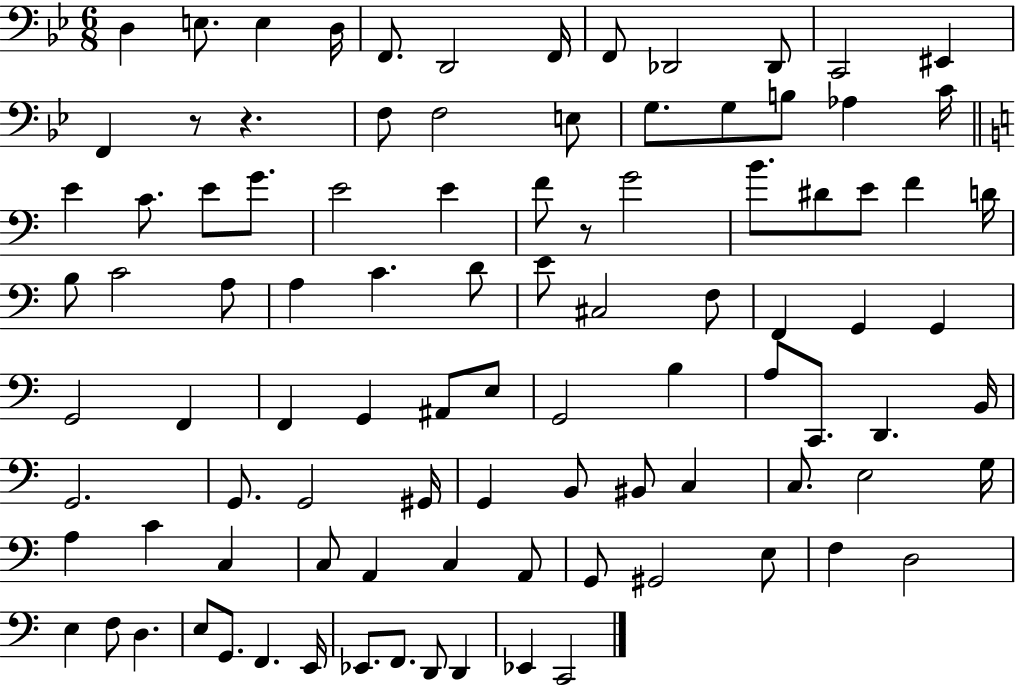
{
  \clef bass
  \numericTimeSignature
  \time 6/8
  \key bes \major
  d4 e8. e4 d16 | f,8. d,2 f,16 | f,8 des,2 des,8 | c,2 eis,4 | \break f,4 r8 r4. | f8 f2 e8 | g8. g8 b8 aes4 c'16 | \bar "||" \break \key c \major e'4 c'8. e'8 g'8. | e'2 e'4 | f'8 r8 g'2 | b'8. dis'8 e'8 f'4 d'16 | \break b8 c'2 a8 | a4 c'4. d'8 | e'8 cis2 f8 | f,4 g,4 g,4 | \break g,2 f,4 | f,4 g,4 ais,8 e8 | g,2 b4 | a8 c,8. d,4. b,16 | \break g,2. | g,8. g,2 gis,16 | g,4 b,8 bis,8 c4 | c8. e2 g16 | \break a4 c'4 c4 | c8 a,4 c4 a,8 | g,8 gis,2 e8 | f4 d2 | \break e4 f8 d4. | e8 g,8. f,4. e,16 | ees,8. f,8. d,8 d,4 | ees,4 c,2 | \break \bar "|."
}